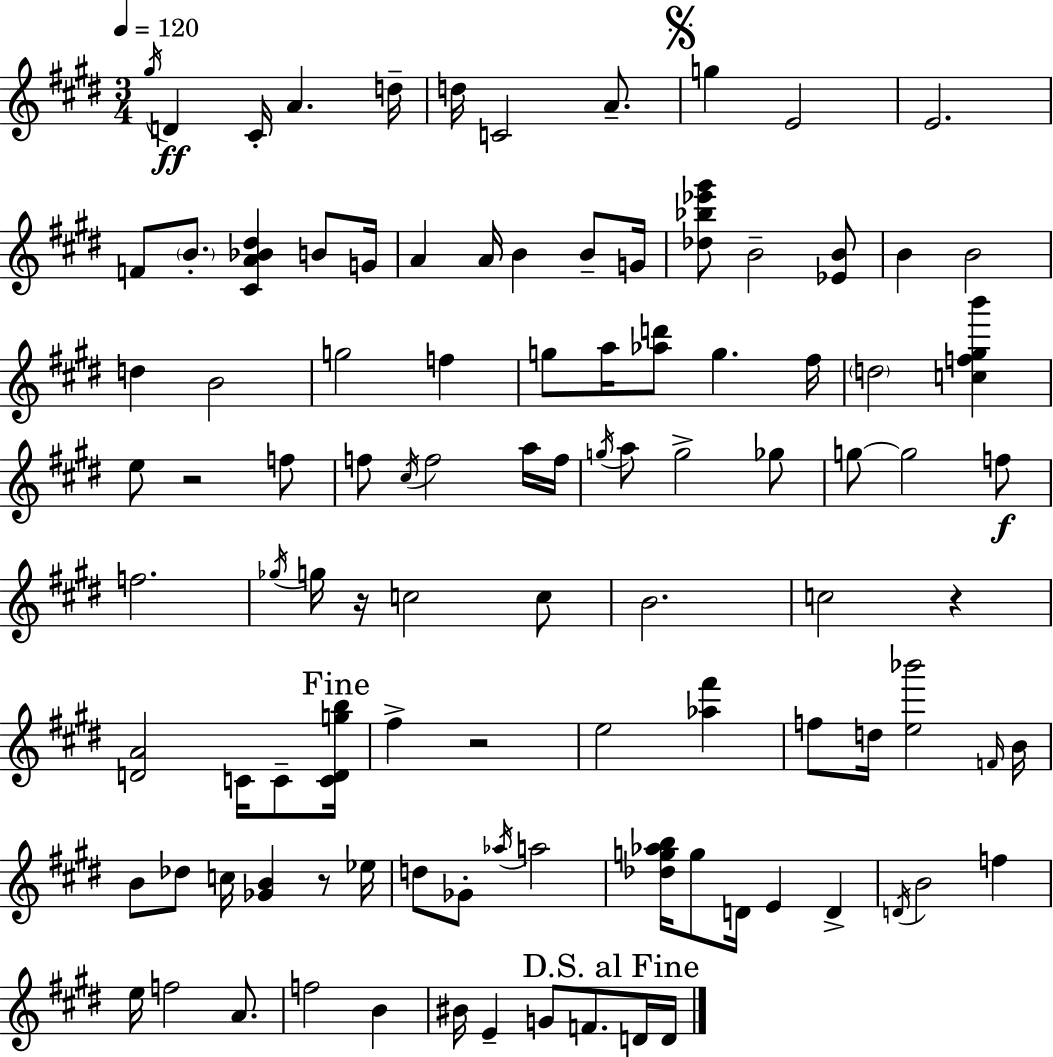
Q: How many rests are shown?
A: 5